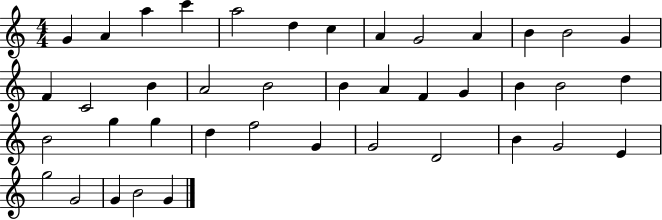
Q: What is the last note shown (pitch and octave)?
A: G4